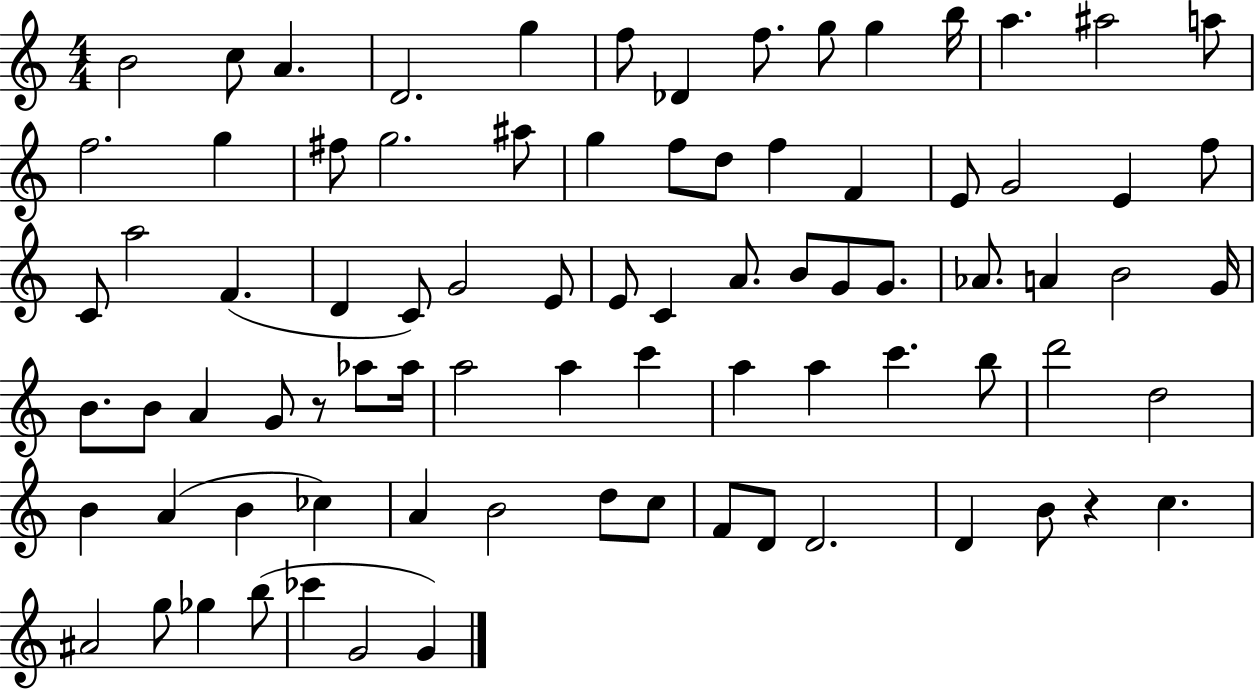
X:1
T:
M:4/4
L:1/8
K:C
B4 c A3 | D6 g2 | f _D2 f3/2 g g2 b/2 | a3 ^a4 =a |
f6 g2 | ^f g6 ^a | g2 f d f2 F2 | E G4 E2 f |
C a4 (F3 | D2 C) G4 E | E C2 A3/2 B G G3/2 | _A3/2 =A2 B4 G/2 |
B3/2 B A2 G z _a _a/2 | a4 a2 c'2 | a2 a2 c'3 b | d'4 d4 |
B2 (A2 B2 _c2) | A2 B4 d c | F D D6 | D2 B z2 c3 |
^A4 g _g2 (b | _c'2 G4 G2) |]